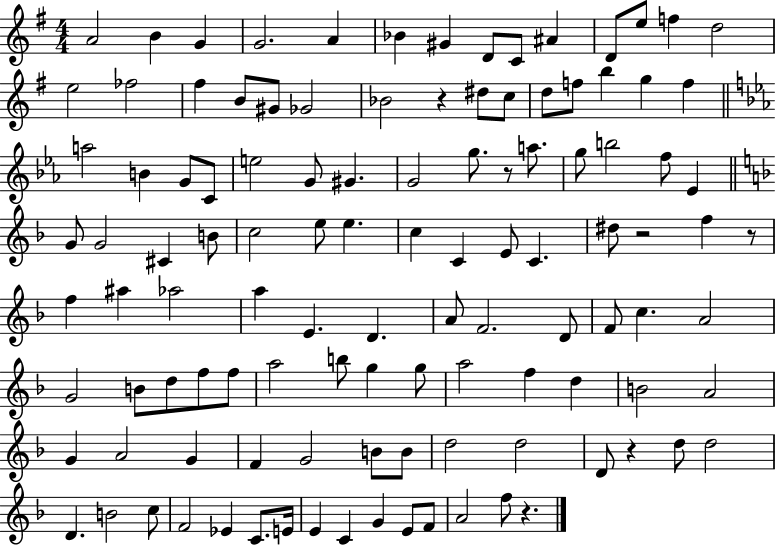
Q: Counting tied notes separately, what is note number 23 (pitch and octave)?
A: C5